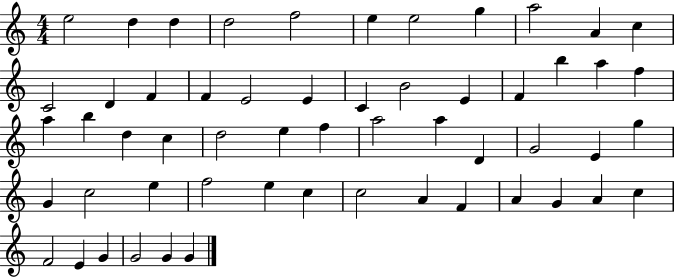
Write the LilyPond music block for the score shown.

{
  \clef treble
  \numericTimeSignature
  \time 4/4
  \key c \major
  e''2 d''4 d''4 | d''2 f''2 | e''4 e''2 g''4 | a''2 a'4 c''4 | \break c'2 d'4 f'4 | f'4 e'2 e'4 | c'4 b'2 e'4 | f'4 b''4 a''4 f''4 | \break a''4 b''4 d''4 c''4 | d''2 e''4 f''4 | a''2 a''4 d'4 | g'2 e'4 g''4 | \break g'4 c''2 e''4 | f''2 e''4 c''4 | c''2 a'4 f'4 | a'4 g'4 a'4 c''4 | \break f'2 e'4 g'4 | g'2 g'4 g'4 | \bar "|."
}